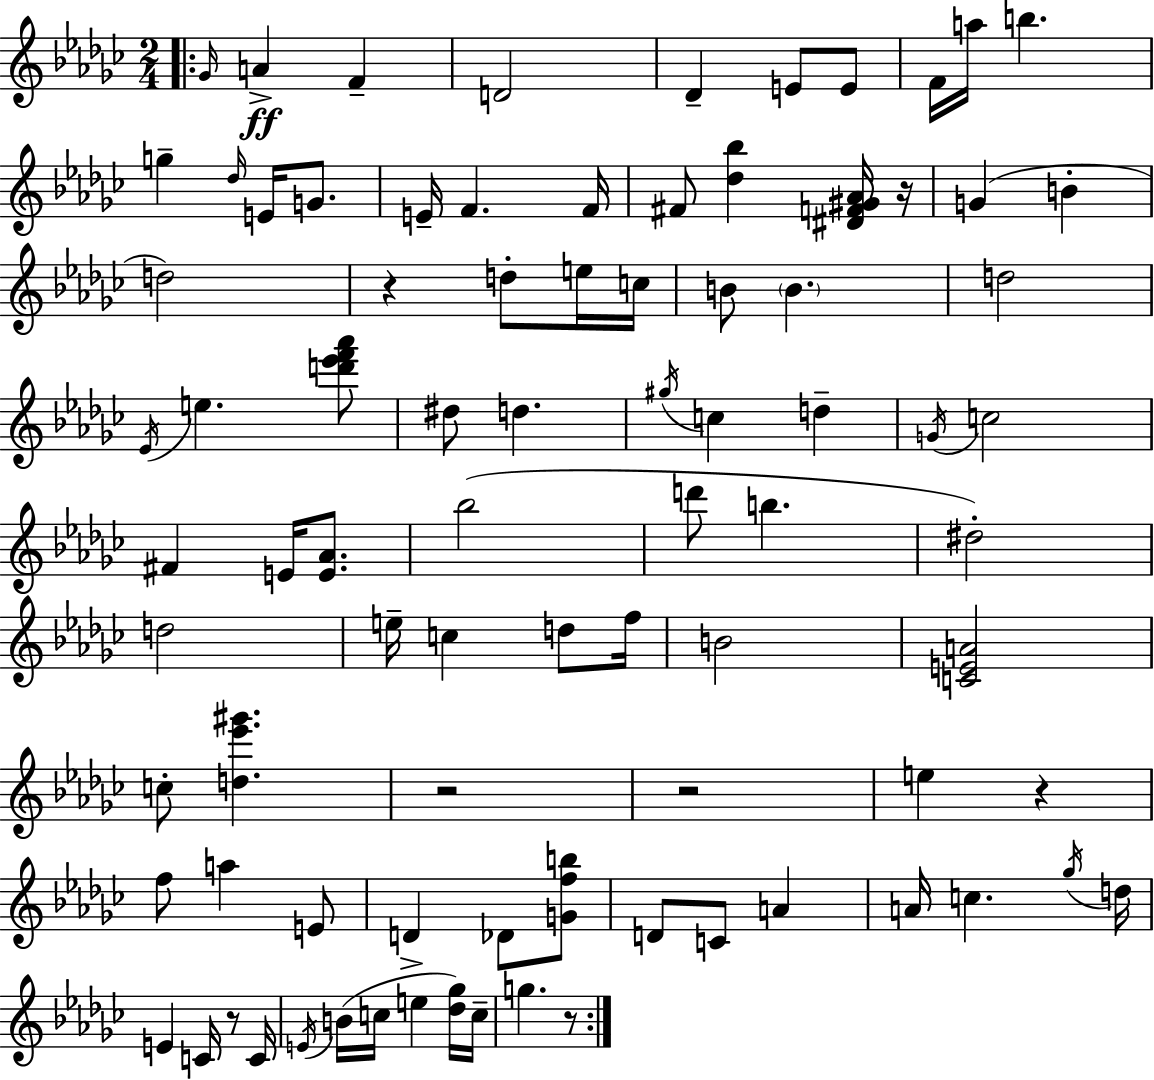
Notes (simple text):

{Gb4/s} A4/q F4/q D4/h Db4/q E4/e E4/e F4/s A5/s B5/q. G5/q {Db5/s} E4/s G4/e. E4/s F4/q. F4/s F#4/e [Db5,Bb5]/q [D#4,F4,G#4,Ab4]/s R/s G4/q B4/q D5/h R/q D5/e E5/s C5/s B4/e B4/q. D5/h {Eb4/s} E5/q. [D6,Eb6,F6,Ab6]/e D#5/e D5/q. {G#5/s} C5/q D5/q {G4/s} C5/h F#4/q E4/s [E4,Ab4]/e. Bb5/h D6/e B5/q. D#5/h D5/h E5/s C5/q D5/e F5/s B4/h [C4,E4,A4]/h C5/e [D5,Eb6,G#6]/q. R/h R/h E5/q R/q F5/e A5/q E4/e D4/q Db4/e [G4,F5,B5]/e D4/e C4/e A4/q A4/s C5/q. {Gb5/s} D5/s E4/q C4/s R/e C4/s {E4/s} B4/s C5/s E5/q [Db5,Gb5]/s C5/s G5/q. R/e